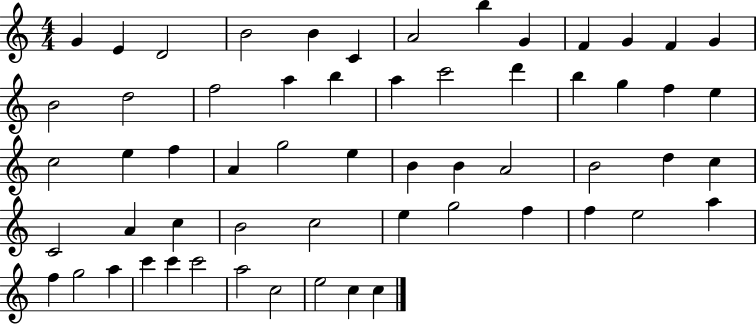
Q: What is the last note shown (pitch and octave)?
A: C5